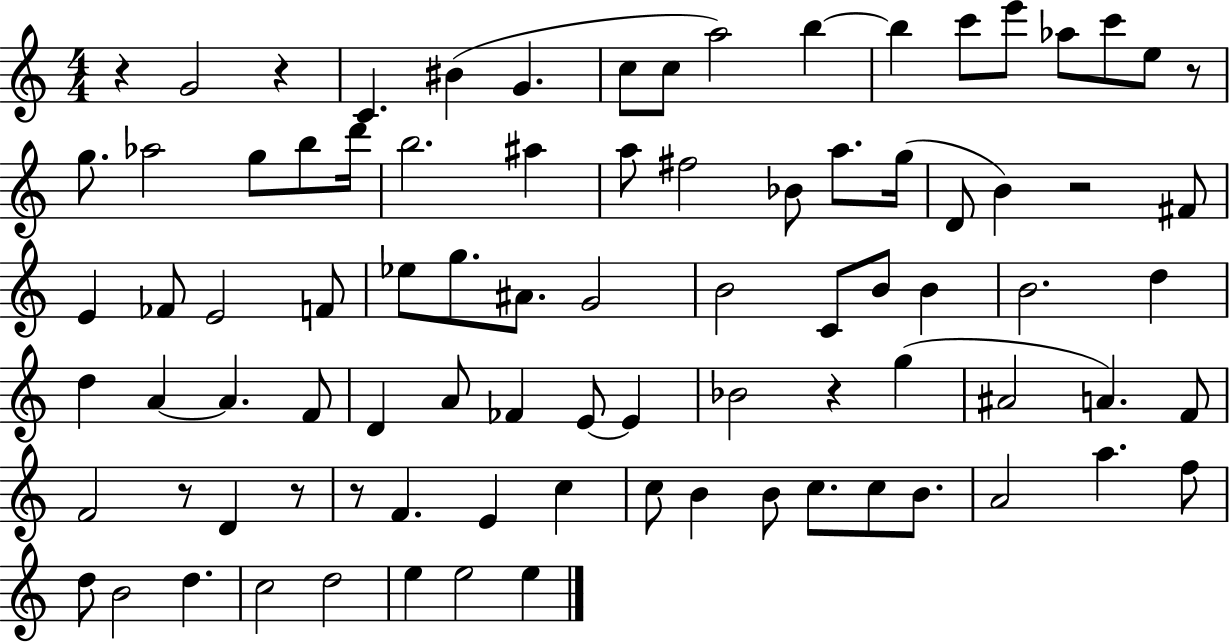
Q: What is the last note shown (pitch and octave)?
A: E5